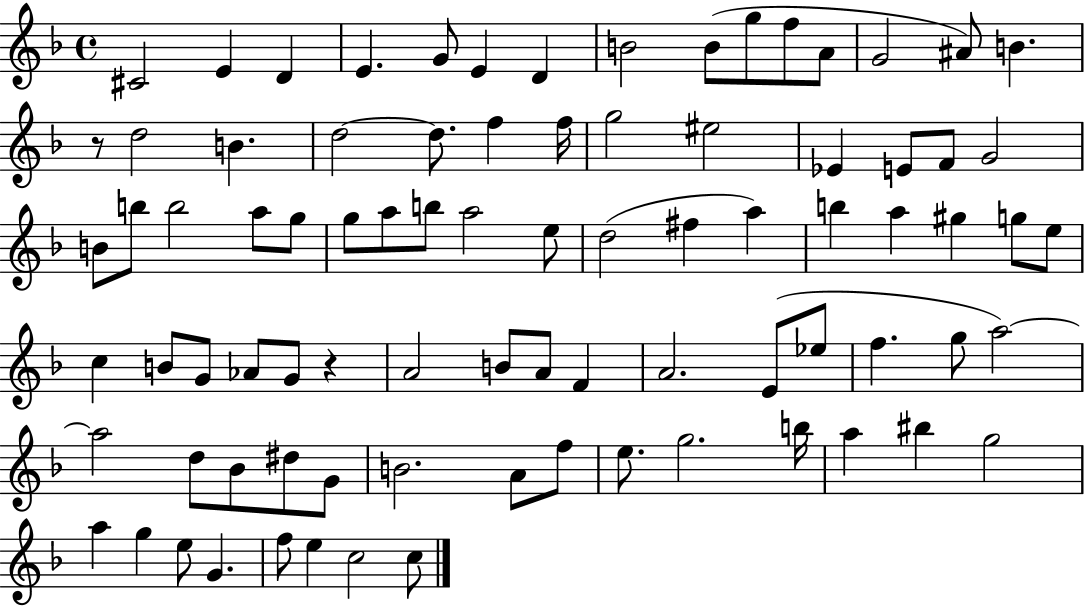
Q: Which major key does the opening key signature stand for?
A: F major